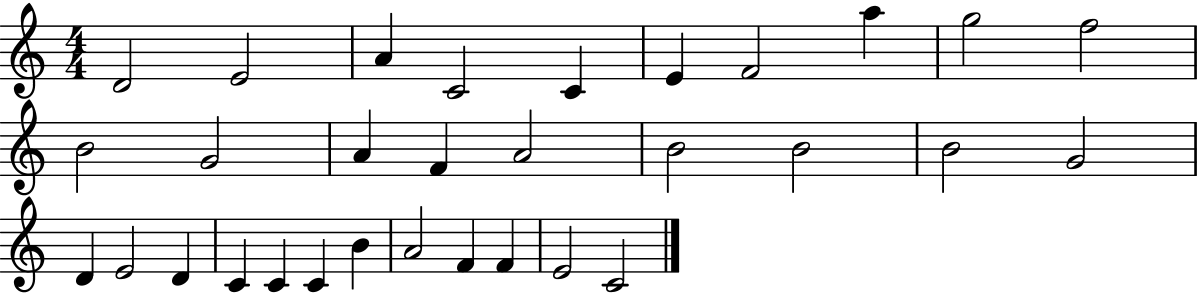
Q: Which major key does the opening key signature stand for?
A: C major